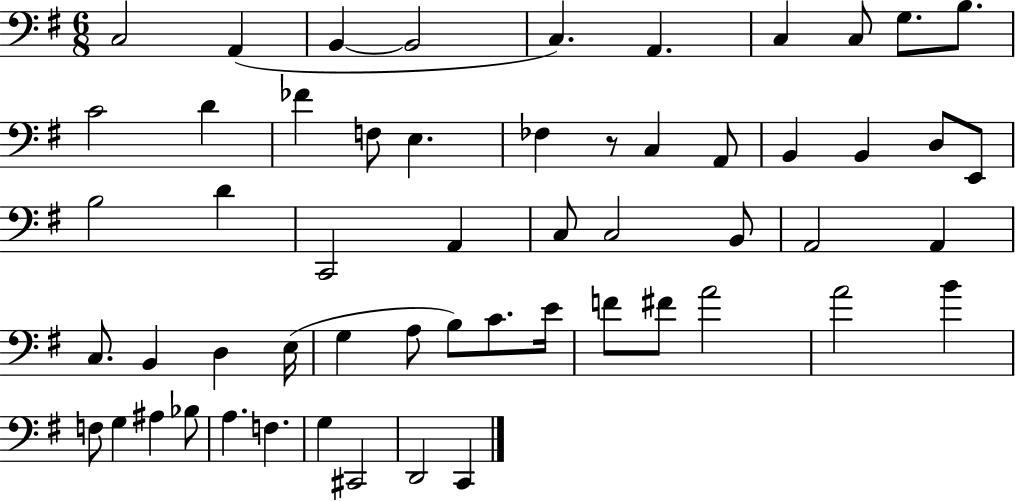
X:1
T:
M:6/8
L:1/8
K:G clef=bass
C,4 (A,,2 | B,,2- B,,4 | C,3) A,,3 | C,2 C, G,3/2 B,3/2 |
C4 D2 | _F2 =F, E,3 | _F,2 z C,2 A,, | B,,2 B,,2 D, E,, |
B,4 D2 | C,,4 A,,2 | C, C,4 B,, | A,,4 A,,2 |
C,3/2 B,,2 D,2 (E,/2 | G,2 A, B,) C3/2 E/2 | =F ^F A4 | A4 B2 |
=F, G,2 ^A,2 _B, | A,3 =F,3 | G,2 ^C,,4 | D,,4 C,,2 |]